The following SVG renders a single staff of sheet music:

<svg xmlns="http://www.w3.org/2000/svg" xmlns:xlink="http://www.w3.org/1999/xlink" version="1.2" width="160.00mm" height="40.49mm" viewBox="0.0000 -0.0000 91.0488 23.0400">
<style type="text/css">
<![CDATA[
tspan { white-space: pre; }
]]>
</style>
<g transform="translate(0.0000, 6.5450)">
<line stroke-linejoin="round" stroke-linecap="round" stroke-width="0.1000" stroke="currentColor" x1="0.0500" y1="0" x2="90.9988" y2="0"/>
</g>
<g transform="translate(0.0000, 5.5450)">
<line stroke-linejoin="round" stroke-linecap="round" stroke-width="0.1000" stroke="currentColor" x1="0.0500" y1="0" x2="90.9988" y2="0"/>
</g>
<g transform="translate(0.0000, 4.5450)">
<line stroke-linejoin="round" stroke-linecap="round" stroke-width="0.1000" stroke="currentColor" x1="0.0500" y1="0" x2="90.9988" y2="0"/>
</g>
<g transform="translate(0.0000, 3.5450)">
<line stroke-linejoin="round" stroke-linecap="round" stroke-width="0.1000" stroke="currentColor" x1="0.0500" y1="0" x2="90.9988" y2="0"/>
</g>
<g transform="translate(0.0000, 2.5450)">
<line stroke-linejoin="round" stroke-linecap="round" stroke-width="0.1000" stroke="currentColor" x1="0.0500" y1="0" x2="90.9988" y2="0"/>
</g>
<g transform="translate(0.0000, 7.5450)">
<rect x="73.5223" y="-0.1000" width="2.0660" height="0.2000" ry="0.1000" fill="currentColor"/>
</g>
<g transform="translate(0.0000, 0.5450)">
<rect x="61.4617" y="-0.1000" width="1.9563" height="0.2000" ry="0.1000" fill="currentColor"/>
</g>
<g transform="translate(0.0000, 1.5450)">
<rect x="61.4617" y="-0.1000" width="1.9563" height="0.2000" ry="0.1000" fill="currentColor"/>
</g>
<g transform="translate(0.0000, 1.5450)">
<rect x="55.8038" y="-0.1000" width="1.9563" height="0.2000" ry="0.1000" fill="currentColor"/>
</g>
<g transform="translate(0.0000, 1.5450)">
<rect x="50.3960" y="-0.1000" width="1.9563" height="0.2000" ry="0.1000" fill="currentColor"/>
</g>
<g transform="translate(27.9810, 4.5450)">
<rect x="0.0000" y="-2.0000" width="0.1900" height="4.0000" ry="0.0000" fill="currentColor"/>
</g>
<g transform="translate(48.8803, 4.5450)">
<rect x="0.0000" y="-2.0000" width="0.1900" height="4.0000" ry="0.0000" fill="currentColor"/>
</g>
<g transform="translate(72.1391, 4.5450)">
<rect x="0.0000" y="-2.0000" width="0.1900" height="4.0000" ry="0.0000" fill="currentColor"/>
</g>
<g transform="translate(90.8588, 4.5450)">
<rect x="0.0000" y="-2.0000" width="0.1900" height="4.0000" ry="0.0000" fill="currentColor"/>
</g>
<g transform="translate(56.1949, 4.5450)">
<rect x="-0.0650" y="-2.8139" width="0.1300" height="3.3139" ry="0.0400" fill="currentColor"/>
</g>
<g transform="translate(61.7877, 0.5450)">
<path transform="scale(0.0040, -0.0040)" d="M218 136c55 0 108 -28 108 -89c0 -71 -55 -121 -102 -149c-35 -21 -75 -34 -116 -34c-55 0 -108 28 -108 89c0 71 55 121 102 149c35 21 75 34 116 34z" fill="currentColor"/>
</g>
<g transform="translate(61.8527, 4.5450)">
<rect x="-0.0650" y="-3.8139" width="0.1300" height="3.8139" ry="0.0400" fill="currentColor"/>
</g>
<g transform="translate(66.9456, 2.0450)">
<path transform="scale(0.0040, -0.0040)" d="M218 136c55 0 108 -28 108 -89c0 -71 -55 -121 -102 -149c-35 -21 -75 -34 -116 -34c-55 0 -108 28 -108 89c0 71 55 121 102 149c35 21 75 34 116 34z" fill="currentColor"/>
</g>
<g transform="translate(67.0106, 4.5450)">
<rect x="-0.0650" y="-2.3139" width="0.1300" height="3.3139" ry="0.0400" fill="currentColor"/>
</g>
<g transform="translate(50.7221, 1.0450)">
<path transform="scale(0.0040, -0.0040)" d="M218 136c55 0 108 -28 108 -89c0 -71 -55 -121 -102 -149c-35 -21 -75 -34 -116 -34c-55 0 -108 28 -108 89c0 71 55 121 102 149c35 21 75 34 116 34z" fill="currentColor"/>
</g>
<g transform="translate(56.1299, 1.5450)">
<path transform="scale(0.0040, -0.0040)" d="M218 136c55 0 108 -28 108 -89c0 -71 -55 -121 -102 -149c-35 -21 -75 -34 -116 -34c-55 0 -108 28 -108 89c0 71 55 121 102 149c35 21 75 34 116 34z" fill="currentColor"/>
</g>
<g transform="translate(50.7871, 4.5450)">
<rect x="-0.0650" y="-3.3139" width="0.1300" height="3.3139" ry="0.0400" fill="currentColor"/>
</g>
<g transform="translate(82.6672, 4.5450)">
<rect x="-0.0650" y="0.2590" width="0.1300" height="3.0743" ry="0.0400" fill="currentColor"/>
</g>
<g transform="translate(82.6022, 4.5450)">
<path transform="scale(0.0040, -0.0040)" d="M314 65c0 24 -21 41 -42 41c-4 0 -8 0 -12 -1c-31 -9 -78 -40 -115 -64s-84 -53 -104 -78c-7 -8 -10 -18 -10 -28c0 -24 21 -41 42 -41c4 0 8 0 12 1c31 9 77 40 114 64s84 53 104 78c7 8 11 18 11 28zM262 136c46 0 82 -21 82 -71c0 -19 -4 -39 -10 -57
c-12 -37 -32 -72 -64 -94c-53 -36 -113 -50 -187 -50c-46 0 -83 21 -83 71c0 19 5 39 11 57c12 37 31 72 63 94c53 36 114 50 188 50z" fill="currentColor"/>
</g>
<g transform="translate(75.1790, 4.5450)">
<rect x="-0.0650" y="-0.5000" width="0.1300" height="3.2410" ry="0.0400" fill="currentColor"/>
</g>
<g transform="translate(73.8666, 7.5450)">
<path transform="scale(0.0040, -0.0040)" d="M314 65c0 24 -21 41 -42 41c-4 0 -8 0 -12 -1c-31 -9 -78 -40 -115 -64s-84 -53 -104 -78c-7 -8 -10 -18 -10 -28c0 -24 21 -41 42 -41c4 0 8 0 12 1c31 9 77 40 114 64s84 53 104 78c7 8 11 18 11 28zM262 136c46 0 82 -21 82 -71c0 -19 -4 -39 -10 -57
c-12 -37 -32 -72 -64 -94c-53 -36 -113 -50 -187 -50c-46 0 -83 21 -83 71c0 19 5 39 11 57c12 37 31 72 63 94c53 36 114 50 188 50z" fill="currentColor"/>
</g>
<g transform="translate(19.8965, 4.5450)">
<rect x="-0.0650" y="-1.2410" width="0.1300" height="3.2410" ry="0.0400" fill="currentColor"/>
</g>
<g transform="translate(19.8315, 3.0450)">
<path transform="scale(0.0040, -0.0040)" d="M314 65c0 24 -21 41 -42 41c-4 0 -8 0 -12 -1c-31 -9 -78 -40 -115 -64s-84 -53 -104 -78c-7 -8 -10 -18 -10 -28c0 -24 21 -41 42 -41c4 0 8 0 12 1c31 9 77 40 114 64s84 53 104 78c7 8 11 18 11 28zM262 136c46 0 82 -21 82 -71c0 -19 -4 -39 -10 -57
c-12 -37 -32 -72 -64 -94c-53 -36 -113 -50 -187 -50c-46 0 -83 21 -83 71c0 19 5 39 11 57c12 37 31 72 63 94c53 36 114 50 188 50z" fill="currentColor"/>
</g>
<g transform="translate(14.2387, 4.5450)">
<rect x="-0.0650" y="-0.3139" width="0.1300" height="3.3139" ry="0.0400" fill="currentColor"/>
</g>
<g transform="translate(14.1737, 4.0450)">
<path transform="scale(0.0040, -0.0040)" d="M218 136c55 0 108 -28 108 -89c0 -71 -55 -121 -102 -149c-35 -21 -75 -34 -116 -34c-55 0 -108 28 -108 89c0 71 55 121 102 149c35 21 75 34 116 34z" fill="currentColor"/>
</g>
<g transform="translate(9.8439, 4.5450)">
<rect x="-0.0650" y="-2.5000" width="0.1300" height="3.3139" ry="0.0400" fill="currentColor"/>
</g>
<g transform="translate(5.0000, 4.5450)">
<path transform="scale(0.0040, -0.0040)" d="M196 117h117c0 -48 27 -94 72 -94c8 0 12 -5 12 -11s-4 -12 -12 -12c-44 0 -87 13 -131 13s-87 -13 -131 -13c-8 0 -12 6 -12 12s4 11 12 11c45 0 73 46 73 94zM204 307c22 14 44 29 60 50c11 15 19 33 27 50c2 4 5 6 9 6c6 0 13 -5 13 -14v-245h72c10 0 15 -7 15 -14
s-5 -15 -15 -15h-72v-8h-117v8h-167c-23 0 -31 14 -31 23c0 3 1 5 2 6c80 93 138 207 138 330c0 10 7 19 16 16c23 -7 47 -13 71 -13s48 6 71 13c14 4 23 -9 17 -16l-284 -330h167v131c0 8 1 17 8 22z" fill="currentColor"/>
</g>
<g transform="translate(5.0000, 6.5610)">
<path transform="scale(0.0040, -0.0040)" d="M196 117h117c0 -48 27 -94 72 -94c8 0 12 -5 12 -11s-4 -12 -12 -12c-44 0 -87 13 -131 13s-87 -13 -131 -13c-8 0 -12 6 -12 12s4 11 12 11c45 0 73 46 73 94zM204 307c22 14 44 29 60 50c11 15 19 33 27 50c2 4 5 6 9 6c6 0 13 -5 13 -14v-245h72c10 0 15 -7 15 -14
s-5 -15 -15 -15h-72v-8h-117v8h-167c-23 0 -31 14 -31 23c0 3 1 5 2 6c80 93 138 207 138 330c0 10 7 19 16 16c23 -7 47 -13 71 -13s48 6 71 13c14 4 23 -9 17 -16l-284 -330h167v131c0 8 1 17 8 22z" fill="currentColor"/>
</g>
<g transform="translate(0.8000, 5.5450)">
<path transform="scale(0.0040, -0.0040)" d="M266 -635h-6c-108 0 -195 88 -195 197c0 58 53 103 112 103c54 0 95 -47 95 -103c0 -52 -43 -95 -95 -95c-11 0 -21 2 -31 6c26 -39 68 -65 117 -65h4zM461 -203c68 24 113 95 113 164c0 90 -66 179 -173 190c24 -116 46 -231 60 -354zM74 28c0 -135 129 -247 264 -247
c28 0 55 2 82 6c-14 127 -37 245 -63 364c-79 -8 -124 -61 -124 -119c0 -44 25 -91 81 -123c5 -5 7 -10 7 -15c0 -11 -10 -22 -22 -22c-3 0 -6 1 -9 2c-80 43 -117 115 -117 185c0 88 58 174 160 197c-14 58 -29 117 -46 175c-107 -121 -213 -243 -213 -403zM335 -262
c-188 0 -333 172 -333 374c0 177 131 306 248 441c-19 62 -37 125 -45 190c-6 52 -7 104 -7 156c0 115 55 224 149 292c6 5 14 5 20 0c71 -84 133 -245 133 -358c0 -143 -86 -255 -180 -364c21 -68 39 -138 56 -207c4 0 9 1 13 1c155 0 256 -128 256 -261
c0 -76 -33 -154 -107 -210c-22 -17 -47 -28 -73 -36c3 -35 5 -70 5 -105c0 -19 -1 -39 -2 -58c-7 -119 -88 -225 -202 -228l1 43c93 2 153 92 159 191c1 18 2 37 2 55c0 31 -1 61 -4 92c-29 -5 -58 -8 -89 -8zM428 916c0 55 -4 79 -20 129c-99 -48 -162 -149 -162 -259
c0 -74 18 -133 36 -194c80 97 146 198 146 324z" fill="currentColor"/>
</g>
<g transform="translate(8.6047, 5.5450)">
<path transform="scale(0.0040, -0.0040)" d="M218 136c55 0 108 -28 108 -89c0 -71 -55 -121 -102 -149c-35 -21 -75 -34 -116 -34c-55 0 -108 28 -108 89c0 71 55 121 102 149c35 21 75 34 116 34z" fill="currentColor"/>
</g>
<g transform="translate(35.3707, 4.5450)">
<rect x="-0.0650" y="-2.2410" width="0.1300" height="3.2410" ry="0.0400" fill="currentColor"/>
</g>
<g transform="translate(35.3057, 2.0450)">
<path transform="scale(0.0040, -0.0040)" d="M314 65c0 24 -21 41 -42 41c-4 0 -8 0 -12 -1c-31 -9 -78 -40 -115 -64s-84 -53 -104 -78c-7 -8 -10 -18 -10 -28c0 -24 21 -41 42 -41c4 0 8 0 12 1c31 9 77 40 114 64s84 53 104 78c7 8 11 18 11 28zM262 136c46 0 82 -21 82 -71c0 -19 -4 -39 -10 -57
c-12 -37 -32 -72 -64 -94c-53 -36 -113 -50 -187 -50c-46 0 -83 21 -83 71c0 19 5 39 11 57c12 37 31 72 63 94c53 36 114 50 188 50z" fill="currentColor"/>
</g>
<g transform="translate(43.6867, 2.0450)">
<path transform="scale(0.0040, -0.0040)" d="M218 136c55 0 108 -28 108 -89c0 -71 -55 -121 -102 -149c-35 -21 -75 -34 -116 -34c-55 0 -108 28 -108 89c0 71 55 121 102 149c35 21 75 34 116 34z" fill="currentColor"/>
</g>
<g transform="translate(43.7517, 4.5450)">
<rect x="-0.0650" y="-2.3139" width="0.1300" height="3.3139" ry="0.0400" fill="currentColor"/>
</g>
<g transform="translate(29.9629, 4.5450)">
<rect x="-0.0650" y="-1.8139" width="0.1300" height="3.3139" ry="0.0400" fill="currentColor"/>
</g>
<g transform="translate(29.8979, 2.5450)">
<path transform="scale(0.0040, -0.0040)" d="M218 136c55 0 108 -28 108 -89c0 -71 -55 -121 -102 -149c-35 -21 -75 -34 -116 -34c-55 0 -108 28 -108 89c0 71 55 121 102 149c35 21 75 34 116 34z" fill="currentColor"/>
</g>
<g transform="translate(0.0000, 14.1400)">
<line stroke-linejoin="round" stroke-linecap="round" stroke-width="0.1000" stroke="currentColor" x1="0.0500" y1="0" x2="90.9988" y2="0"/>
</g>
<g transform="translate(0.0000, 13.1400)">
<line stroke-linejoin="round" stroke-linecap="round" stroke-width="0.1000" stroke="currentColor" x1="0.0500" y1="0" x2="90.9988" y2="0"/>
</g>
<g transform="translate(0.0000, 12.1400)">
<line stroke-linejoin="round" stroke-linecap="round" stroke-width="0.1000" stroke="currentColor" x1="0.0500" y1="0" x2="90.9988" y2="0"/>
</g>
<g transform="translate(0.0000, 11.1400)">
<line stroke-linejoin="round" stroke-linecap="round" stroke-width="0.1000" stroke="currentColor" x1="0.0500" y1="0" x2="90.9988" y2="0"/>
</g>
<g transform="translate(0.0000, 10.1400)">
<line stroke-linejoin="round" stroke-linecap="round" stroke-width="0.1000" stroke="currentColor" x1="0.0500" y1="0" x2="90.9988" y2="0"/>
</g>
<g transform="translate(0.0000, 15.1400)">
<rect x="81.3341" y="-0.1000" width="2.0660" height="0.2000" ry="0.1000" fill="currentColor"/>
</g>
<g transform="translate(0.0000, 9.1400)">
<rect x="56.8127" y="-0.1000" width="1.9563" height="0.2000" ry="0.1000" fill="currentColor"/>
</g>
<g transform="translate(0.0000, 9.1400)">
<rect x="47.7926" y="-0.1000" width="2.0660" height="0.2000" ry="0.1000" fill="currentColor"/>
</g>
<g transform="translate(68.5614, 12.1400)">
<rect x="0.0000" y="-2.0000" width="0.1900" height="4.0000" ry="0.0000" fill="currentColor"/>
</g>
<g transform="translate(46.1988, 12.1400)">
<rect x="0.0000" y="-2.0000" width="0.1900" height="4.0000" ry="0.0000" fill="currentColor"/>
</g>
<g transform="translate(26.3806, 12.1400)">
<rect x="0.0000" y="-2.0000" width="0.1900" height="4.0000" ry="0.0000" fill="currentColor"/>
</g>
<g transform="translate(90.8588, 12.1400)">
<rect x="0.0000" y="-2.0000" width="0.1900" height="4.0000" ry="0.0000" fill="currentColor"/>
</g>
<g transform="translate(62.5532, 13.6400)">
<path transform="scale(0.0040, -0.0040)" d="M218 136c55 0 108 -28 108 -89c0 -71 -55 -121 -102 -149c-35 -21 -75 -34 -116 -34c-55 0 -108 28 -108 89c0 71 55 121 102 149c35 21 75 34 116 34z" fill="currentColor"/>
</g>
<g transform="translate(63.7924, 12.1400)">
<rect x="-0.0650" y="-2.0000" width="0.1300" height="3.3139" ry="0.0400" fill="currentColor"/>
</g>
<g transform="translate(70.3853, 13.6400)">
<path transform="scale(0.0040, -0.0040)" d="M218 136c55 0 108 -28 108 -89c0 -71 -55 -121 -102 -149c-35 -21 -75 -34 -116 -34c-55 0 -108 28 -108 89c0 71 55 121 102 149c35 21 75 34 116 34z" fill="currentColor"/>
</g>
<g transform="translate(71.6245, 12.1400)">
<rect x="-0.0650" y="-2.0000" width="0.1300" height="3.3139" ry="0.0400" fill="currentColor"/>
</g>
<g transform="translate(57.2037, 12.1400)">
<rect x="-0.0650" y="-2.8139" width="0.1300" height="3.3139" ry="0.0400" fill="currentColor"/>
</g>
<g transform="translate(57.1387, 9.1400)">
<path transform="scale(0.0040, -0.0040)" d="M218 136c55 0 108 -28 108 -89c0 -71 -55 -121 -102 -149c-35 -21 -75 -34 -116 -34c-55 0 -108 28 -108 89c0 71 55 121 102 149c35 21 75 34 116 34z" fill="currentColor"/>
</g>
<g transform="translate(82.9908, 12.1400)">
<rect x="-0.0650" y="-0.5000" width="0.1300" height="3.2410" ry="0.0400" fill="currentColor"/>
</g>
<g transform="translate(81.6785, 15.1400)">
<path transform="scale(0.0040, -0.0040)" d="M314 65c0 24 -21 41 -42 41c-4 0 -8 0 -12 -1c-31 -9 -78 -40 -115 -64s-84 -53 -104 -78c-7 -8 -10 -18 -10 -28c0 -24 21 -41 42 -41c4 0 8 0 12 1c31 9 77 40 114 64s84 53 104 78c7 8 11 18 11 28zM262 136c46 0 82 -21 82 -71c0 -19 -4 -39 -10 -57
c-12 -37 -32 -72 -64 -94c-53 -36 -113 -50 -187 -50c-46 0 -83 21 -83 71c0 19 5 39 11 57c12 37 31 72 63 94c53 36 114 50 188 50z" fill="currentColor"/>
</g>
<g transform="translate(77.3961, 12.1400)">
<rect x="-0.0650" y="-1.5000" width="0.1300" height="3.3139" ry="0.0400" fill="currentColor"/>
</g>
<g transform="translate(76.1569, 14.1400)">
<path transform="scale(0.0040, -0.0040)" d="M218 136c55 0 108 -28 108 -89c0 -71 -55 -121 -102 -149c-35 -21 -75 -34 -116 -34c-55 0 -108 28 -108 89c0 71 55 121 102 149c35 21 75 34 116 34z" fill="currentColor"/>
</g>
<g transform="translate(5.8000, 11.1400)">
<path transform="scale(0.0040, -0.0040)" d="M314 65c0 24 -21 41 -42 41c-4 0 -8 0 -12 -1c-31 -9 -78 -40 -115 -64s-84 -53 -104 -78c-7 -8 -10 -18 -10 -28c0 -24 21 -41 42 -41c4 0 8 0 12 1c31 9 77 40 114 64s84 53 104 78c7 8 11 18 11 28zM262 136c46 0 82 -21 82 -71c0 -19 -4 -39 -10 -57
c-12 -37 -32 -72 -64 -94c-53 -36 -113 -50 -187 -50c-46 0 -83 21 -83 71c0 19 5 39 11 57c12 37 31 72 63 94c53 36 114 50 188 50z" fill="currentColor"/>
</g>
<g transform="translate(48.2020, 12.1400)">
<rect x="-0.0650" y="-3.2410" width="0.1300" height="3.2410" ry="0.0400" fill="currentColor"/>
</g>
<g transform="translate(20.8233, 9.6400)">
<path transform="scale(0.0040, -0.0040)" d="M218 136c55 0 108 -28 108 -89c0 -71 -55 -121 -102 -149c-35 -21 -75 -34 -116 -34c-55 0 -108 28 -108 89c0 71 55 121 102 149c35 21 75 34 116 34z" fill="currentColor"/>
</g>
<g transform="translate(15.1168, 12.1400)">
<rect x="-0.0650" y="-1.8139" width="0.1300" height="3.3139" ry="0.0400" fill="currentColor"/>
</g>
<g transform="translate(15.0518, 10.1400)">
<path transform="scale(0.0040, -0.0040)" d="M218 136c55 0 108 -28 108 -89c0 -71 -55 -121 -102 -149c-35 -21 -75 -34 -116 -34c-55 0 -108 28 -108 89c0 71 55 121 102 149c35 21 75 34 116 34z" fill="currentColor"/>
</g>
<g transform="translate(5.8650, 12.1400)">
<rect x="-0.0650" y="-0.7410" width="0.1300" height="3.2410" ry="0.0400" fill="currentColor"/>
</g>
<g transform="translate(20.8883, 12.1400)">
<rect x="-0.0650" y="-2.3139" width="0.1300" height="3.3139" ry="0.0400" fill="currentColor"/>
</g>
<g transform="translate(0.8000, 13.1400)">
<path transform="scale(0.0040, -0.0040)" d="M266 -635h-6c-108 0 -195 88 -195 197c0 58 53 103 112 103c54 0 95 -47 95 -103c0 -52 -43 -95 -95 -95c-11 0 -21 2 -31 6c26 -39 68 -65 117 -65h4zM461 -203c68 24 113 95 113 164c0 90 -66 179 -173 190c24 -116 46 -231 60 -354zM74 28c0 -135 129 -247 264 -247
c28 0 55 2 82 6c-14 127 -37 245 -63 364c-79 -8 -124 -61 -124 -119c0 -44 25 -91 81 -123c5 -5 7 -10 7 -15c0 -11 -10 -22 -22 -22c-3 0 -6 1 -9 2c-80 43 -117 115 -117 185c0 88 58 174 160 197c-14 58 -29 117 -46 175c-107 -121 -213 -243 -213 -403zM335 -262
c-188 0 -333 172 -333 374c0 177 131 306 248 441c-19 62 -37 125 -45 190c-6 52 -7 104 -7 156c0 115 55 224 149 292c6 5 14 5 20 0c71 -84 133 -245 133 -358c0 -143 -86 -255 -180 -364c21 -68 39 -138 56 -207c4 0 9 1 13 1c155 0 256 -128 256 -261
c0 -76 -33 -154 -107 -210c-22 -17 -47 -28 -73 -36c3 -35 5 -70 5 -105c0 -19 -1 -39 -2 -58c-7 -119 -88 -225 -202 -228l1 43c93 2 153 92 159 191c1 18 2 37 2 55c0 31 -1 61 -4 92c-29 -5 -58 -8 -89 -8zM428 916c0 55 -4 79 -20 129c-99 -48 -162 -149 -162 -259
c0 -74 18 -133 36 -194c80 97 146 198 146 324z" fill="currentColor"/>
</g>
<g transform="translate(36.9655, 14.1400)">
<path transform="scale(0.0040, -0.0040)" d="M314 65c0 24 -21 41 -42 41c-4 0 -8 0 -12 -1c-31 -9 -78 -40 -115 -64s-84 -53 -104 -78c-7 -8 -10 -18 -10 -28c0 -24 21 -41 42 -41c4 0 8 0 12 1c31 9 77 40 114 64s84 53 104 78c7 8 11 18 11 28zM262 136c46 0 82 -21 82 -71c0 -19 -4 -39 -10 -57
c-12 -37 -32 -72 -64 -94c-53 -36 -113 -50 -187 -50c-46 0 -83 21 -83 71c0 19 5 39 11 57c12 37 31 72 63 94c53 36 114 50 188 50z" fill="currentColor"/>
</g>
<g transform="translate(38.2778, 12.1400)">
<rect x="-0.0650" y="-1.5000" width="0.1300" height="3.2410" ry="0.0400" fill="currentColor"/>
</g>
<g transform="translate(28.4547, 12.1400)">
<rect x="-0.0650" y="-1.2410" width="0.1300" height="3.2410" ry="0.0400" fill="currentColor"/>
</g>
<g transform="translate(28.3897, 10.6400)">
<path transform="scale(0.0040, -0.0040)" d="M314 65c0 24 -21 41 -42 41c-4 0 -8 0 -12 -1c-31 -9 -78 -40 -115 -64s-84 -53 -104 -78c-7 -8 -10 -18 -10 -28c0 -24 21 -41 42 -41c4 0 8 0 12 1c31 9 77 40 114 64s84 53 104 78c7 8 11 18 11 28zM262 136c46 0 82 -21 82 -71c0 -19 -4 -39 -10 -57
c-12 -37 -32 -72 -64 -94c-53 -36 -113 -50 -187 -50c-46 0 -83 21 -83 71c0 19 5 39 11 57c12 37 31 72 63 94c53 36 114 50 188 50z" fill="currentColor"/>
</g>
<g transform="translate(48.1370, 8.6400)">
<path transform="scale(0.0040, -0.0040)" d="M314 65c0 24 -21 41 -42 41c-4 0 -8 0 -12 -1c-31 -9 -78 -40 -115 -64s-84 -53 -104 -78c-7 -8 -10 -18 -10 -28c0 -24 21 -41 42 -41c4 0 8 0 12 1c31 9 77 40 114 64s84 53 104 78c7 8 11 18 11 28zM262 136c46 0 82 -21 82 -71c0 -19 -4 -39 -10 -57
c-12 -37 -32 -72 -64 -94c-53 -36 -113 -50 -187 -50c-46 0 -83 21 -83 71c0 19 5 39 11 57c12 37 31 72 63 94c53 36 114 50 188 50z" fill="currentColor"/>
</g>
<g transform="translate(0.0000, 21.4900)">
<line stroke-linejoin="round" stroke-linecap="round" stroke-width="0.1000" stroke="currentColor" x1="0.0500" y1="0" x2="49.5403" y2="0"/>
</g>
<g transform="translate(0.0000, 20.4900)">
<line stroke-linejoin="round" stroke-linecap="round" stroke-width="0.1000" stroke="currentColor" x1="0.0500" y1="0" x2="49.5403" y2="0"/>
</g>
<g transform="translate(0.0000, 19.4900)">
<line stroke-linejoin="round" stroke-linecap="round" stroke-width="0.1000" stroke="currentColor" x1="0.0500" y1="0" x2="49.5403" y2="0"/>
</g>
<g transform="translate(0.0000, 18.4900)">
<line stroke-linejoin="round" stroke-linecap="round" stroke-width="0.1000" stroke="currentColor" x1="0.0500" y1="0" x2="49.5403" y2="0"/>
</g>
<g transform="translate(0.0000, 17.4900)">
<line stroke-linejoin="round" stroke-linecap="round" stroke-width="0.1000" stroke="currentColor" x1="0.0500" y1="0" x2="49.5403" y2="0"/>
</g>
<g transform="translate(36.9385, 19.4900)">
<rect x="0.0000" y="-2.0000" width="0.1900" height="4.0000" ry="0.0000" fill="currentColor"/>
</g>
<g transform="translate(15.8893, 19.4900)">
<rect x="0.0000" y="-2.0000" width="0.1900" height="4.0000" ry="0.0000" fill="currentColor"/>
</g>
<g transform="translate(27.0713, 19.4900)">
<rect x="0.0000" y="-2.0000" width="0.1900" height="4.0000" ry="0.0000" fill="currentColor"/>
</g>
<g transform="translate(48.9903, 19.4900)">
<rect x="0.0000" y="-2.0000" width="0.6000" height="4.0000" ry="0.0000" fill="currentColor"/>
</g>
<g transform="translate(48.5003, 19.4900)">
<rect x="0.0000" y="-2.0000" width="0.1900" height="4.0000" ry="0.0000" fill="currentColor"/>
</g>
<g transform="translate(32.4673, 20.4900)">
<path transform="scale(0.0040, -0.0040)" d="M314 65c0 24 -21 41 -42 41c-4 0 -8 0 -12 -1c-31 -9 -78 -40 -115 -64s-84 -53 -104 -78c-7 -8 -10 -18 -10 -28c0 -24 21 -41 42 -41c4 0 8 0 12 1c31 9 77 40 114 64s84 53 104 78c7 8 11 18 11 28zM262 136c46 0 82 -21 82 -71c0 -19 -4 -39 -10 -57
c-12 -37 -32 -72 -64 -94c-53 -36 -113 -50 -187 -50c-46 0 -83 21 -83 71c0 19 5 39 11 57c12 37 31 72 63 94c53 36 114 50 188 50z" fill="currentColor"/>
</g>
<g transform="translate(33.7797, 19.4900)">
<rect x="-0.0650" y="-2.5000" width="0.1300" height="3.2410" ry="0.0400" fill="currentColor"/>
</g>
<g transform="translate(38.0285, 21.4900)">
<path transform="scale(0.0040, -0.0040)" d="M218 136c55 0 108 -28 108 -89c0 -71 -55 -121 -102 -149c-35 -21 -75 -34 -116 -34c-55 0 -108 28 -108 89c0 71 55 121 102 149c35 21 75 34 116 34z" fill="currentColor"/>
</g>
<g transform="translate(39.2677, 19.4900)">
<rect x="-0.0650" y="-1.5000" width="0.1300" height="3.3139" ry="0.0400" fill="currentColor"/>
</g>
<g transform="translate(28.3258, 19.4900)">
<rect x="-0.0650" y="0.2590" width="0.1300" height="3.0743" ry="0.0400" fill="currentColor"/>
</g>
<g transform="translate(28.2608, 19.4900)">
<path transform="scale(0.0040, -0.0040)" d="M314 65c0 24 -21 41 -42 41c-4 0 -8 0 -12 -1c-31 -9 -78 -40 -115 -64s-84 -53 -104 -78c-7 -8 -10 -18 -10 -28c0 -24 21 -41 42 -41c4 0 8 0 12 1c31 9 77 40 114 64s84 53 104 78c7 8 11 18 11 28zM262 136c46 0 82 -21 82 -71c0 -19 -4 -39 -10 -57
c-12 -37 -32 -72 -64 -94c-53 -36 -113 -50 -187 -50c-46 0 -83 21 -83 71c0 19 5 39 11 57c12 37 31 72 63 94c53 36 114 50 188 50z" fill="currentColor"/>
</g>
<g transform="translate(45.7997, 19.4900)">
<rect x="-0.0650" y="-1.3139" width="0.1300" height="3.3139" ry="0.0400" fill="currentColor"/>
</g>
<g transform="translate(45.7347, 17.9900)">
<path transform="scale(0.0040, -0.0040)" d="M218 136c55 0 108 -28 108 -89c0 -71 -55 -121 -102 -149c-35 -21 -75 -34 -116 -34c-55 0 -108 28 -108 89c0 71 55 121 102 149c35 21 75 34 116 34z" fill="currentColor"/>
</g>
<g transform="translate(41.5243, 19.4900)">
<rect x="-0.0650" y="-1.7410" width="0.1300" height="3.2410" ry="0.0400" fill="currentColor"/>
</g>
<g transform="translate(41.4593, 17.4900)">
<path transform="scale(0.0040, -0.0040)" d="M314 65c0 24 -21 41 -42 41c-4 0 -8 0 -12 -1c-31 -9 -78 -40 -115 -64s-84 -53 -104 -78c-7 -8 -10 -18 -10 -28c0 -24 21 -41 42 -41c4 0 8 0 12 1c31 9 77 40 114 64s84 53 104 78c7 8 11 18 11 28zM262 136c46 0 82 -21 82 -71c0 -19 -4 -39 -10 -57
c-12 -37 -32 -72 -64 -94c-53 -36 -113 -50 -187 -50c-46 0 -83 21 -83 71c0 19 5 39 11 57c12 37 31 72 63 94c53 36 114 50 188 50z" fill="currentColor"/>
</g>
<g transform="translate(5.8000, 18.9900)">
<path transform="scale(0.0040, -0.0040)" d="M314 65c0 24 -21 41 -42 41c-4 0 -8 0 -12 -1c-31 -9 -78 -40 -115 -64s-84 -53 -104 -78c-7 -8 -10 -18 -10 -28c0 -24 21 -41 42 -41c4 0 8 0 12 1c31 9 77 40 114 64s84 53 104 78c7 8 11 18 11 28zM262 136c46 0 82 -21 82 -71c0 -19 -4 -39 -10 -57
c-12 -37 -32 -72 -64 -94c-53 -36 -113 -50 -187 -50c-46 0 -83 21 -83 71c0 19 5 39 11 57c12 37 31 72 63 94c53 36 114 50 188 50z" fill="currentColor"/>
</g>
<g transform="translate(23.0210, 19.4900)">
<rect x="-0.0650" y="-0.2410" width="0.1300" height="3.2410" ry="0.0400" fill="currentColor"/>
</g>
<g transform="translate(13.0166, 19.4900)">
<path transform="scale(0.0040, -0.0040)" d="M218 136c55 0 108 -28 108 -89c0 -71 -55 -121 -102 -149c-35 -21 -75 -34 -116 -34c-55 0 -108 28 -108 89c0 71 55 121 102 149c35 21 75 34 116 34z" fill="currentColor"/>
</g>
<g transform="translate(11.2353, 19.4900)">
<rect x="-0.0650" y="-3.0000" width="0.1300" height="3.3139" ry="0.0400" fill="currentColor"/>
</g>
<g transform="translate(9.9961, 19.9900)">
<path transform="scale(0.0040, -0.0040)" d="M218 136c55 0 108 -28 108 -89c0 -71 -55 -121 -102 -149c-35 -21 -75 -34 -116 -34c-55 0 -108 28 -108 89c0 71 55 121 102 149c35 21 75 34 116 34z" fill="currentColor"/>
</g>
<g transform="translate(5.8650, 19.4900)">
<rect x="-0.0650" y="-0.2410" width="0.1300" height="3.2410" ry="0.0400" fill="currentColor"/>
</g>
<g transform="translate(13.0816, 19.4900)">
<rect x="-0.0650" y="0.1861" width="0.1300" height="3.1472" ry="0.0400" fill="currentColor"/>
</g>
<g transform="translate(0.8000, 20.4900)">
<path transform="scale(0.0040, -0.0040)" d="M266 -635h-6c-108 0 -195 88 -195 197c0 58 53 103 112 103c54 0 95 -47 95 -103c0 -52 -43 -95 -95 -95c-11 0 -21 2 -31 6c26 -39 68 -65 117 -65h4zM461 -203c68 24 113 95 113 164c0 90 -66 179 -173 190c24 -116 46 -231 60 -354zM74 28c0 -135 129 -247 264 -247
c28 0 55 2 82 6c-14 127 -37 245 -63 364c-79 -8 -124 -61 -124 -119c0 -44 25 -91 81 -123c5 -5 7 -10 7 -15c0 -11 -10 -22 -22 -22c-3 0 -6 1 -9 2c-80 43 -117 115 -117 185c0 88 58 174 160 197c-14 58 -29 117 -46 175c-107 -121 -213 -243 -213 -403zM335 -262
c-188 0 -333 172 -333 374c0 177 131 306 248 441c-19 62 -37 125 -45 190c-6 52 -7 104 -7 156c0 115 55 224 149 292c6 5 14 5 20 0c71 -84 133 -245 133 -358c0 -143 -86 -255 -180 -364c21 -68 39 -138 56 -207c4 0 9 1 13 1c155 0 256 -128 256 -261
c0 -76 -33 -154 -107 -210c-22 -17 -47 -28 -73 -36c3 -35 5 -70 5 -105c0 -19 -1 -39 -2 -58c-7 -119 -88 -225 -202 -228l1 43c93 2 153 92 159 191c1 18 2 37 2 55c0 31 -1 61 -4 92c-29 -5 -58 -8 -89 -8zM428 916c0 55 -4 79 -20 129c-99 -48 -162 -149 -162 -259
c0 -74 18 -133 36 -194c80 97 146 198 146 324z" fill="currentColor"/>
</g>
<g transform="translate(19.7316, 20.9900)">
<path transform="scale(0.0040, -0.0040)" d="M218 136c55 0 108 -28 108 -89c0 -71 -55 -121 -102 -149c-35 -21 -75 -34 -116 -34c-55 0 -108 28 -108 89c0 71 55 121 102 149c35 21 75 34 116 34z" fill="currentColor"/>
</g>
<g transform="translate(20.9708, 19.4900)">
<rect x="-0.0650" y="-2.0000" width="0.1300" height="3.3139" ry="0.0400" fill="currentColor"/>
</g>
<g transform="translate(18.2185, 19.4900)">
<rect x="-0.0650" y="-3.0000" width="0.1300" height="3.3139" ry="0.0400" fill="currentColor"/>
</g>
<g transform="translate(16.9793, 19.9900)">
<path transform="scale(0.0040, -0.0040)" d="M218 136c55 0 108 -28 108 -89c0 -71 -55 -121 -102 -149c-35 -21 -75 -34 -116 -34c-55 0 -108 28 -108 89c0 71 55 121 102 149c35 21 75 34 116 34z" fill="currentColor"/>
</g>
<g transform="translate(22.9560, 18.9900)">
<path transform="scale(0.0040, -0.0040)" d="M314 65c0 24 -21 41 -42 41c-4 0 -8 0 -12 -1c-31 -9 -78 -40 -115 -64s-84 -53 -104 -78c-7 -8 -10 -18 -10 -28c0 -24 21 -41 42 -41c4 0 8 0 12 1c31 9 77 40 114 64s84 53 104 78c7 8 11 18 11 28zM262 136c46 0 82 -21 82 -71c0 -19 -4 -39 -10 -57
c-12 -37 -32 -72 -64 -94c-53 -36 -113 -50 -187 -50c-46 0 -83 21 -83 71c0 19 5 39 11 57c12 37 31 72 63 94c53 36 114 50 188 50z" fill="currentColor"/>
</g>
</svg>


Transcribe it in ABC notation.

X:1
T:
M:4/4
L:1/8
K:C
G2 c2 e4 | f2 g4 g2 | b2 a2 c'2 g2 | C4 B4 |
d4 f2 g2 | e4 E4 | b4 a2 F2 | F2 E2 C4 |
c4 A2 B2 | A2 F2 c4 | B4 G4 | E2 f4 e2 |]